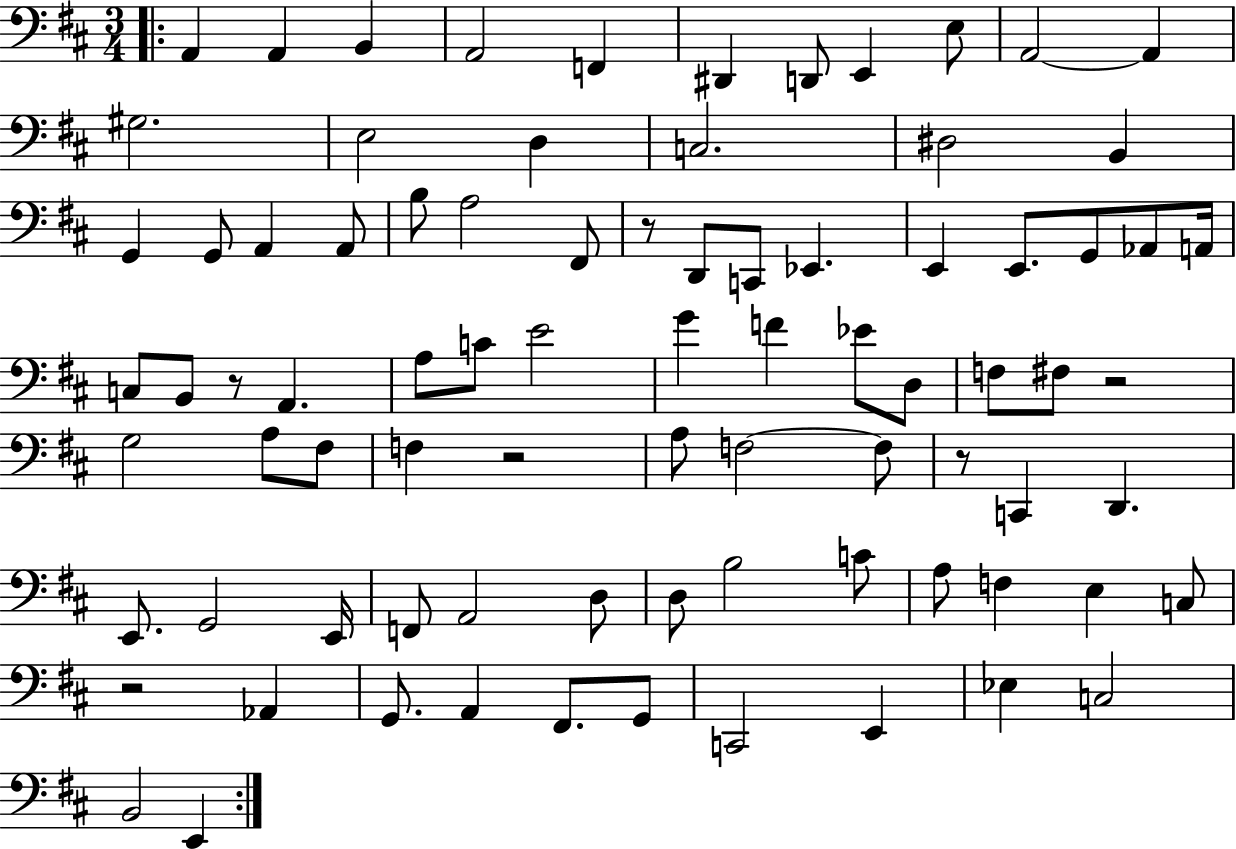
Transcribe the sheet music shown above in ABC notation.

X:1
T:
M:3/4
L:1/8
K:D clef=bass
|: A,,2 A,,2 B,,2 | A,,4 =F,,2 | ^D,,2 =D,, E,,2 E, | A,,4- A,,2 |
^G,6 | E,4 D,2 | =C,6 | ^D,4 B,,2 |
G,,2 G,, A,,2 A,, | B, A,4 F,, | z D,, =C,, _E,,3 | E,,2 E,,3/2 G,, _A,, =A,,/2 |
=C, B,, z A,,3 | A, =C E4 | G2 =F2 _E D, | =F, ^F, z4 |
G,4 A, F, | =F,2 z4 | A, =F,4- =F, | z =C,,2 D,,3 |
E,,3/2 G,,4 E,,/2 | =F,, A,,4 D, | D, B,4 =C | A, =F,2 E,2 =C, |
z4 _A,,2 | G,,3/2 A,,2 F,,3/2 G,, | =C,,4 E,,2 | _E,2 =C,4 |
B,,4 E,,2 :|